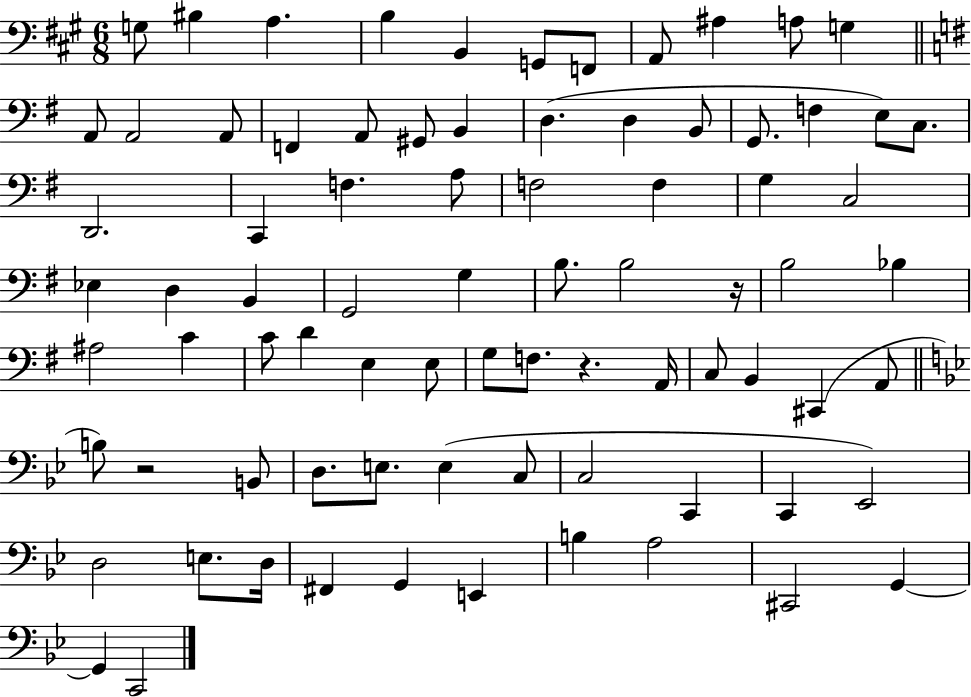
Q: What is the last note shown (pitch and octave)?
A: C2